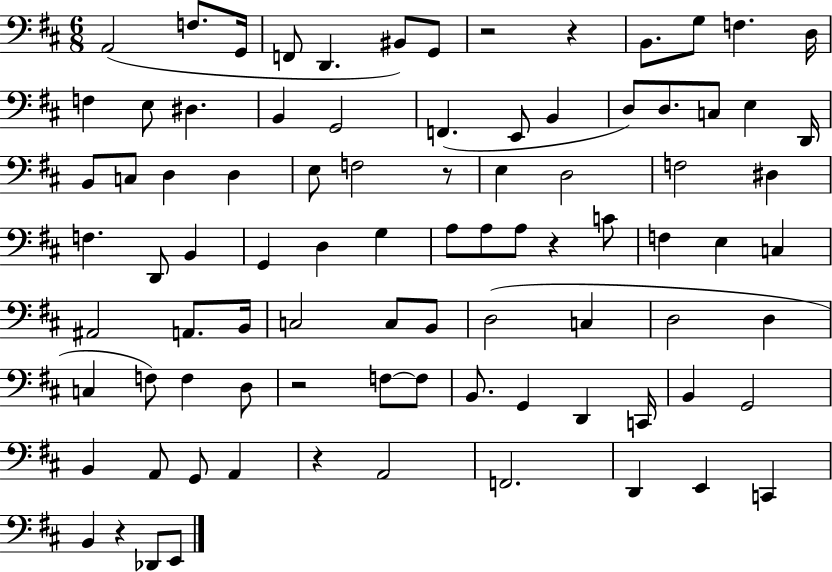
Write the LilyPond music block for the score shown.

{
  \clef bass
  \numericTimeSignature
  \time 6/8
  \key d \major
  a,2( f8. g,16 | f,8 d,4. bis,8) g,8 | r2 r4 | b,8. g8 f4. d16 | \break f4 e8 dis4. | b,4 g,2 | f,4.( e,8 b,4 | d8) d8. c8 e4 d,16 | \break b,8 c8 d4 d4 | e8 f2 r8 | e4 d2 | f2 dis4 | \break f4. d,8 b,4 | g,4 d4 g4 | a8 a8 a8 r4 c'8 | f4 e4 c4 | \break ais,2 a,8. b,16 | c2 c8 b,8 | d2( c4 | d2 d4 | \break c4 f8) f4 d8 | r2 f8~ f8 | b,8. g,4 d,4 c,16 | b,4 g,2 | \break b,4 a,8 g,8 a,4 | r4 a,2 | f,2. | d,4 e,4 c,4 | \break b,4 r4 des,8 e,8 | \bar "|."
}